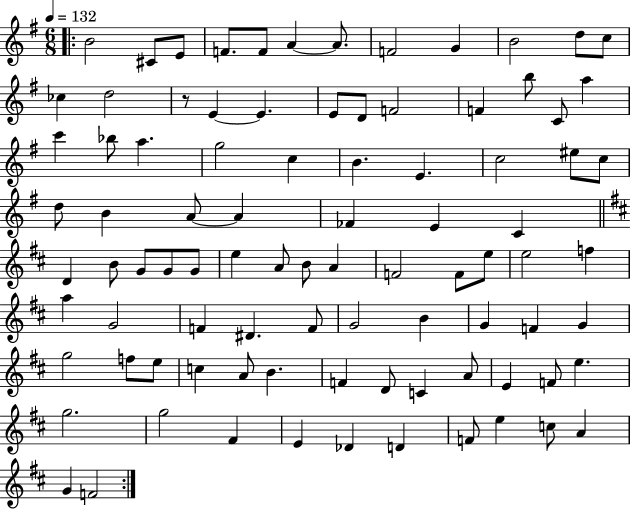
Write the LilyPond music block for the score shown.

{
  \clef treble
  \numericTimeSignature
  \time 6/8
  \key g \major
  \tempo 4 = 132
  \repeat volta 2 { \bar ".|:" b'2 cis'8 e'8 | f'8. f'8 a'4~ a'8. | f'2 g'4 | b'2 d''8 c''8 | \break ces''4 d''2 | r8 e'4~ e'4. | e'8 d'8 f'2 | f'4 b''8 c'8 a''4 | \break c'''4 bes''8 a''4. | g''2 c''4 | b'4. e'4. | c''2 eis''8 c''8 | \break d''8 b'4 a'8~ a'4 | fes'4 e'4 c'4 | \bar "||" \break \key d \major d'4 b'8 g'8 g'8 g'8 | e''4 a'8 b'8 a'4 | f'2 f'8 e''8 | e''2 f''4 | \break a''4 g'2 | f'4 dis'4. f'8 | g'2 b'4 | g'4 f'4 g'4 | \break g''2 f''8 e''8 | c''4 a'8 b'4. | f'4 d'8 c'4 a'8 | e'4 f'8 e''4. | \break g''2. | g''2 fis'4 | e'4 des'4 d'4 | f'8 e''4 c''8 a'4 | \break g'4 f'2 | }
}